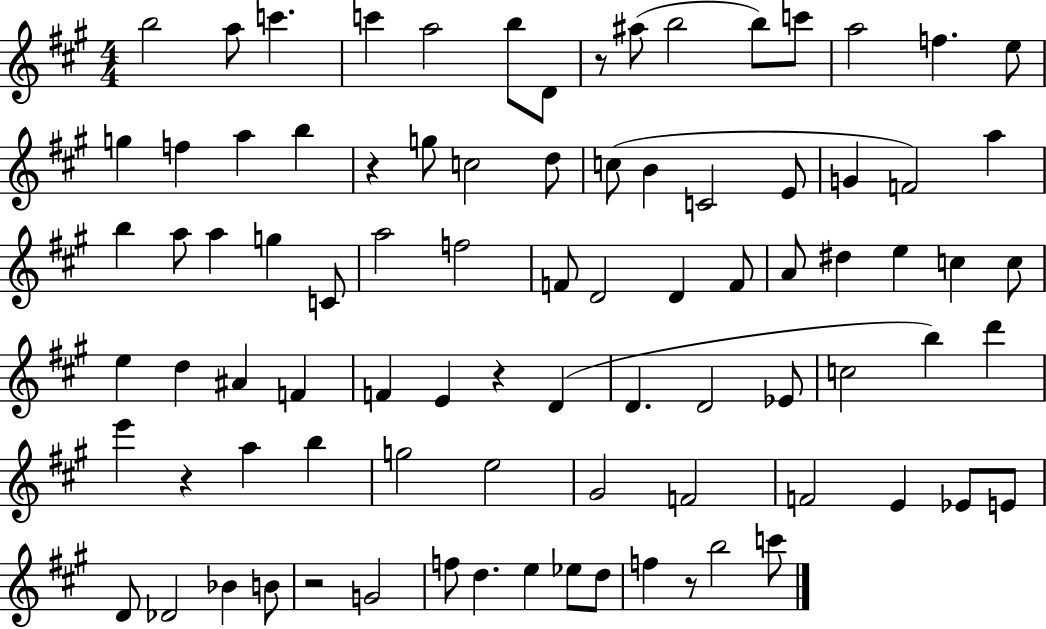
{
  \clef treble
  \numericTimeSignature
  \time 4/4
  \key a \major
  b''2 a''8 c'''4. | c'''4 a''2 b''8 d'8 | r8 ais''8( b''2 b''8) c'''8 | a''2 f''4. e''8 | \break g''4 f''4 a''4 b''4 | r4 g''8 c''2 d''8 | c''8( b'4 c'2 e'8 | g'4 f'2) a''4 | \break b''4 a''8 a''4 g''4 c'8 | a''2 f''2 | f'8 d'2 d'4 f'8 | a'8 dis''4 e''4 c''4 c''8 | \break e''4 d''4 ais'4 f'4 | f'4 e'4 r4 d'4( | d'4. d'2 ees'8 | c''2 b''4) d'''4 | \break e'''4 r4 a''4 b''4 | g''2 e''2 | gis'2 f'2 | f'2 e'4 ees'8 e'8 | \break d'8 des'2 bes'4 b'8 | r2 g'2 | f''8 d''4. e''4 ees''8 d''8 | f''4 r8 b''2 c'''8 | \break \bar "|."
}